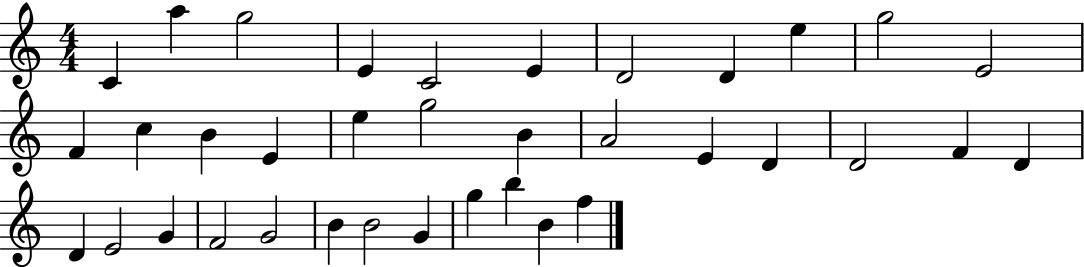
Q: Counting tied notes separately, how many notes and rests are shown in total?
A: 36